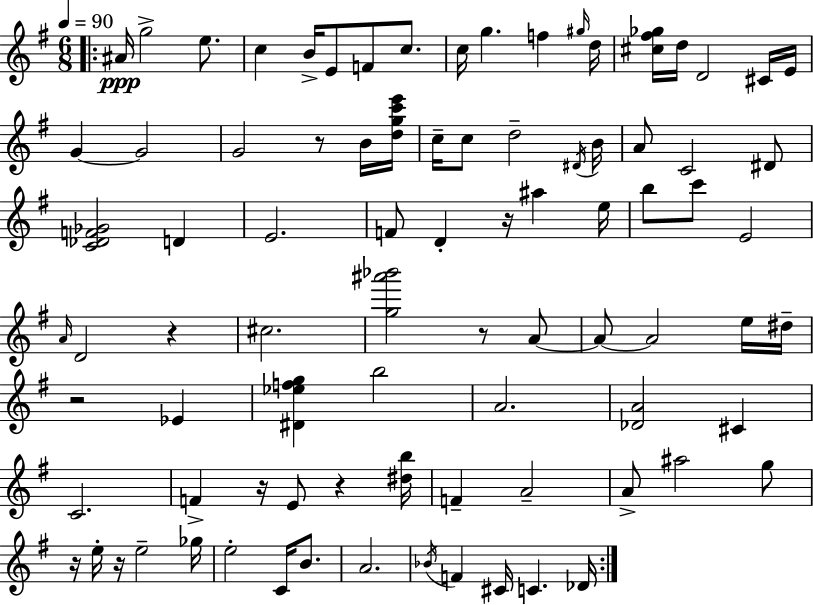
{
  \clef treble
  \numericTimeSignature
  \time 6/8
  \key g \major
  \tempo 4 = 90
  \repeat volta 2 { \bar ".|:" ais'16\ppp g''2-> e''8. | c''4 b'16-> e'8 f'8 c''8. | c''16 g''4. f''4 \grace { gis''16 } d''16 | <cis'' fis'' ges''>16 d''16 d'2 cis'16 e'16 | \break g'4~ g'2 | g'2 r8 b'16 <d'' g'' c''' e'''>16 | c''16-- c''8 d''2-- \acciaccatura { dis'16 } b'16 | a'8 c'2 dis'8 | \break <c' des' f' ges'>2 d'4 | e'2. | f'8 d'4-. r16 ais''4 e''16 | b''8 c'''8 e'2 | \break \grace { a'16 } d'2 r4 | cis''2. | <g'' ais''' bes'''>2 r8 a'8~ | a'8~ a'2 e''16 dis''16-- | \break r2 ees'4 | <dis' ees'' f'' g''>4 b''2 | a'2. | <des' a'>2 cis'4 | \break c'2. | f'4-> r16 e'8 r4 <dis'' b''>16 | f'4-- a'2-- | a'8-> ais''2 g''8 | \break r16 e''16-. r16 e''2-- ges''16 | e''2-. c'16 b'8. | a'2. | \acciaccatura { bes'16 } f'4 cis'16 c'4. des'16 | \break }
}